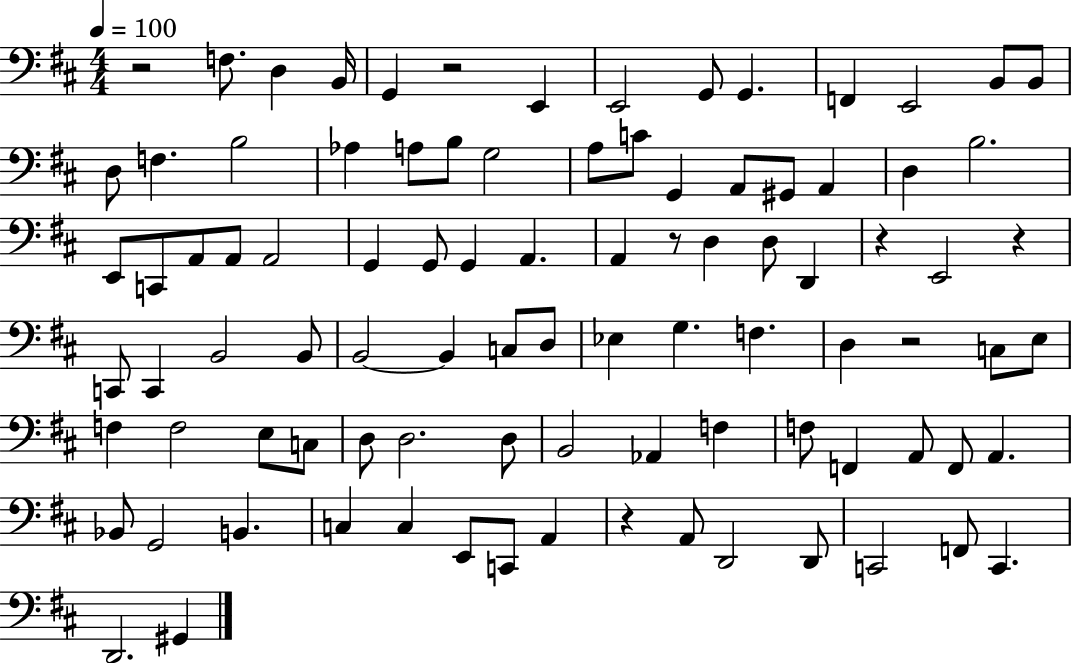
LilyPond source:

{
  \clef bass
  \numericTimeSignature
  \time 4/4
  \key d \major
  \tempo 4 = 100
  r2 f8. d4 b,16 | g,4 r2 e,4 | e,2 g,8 g,4. | f,4 e,2 b,8 b,8 | \break d8 f4. b2 | aes4 a8 b8 g2 | a8 c'8 g,4 a,8 gis,8 a,4 | d4 b2. | \break e,8 c,8 a,8 a,8 a,2 | g,4 g,8 g,4 a,4. | a,4 r8 d4 d8 d,4 | r4 e,2 r4 | \break c,8 c,4 b,2 b,8 | b,2~ b,4 c8 d8 | ees4 g4. f4. | d4 r2 c8 e8 | \break f4 f2 e8 c8 | d8 d2. d8 | b,2 aes,4 f4 | f8 f,4 a,8 f,8 a,4. | \break bes,8 g,2 b,4. | c4 c4 e,8 c,8 a,4 | r4 a,8 d,2 d,8 | c,2 f,8 c,4. | \break d,2. gis,4 | \bar "|."
}